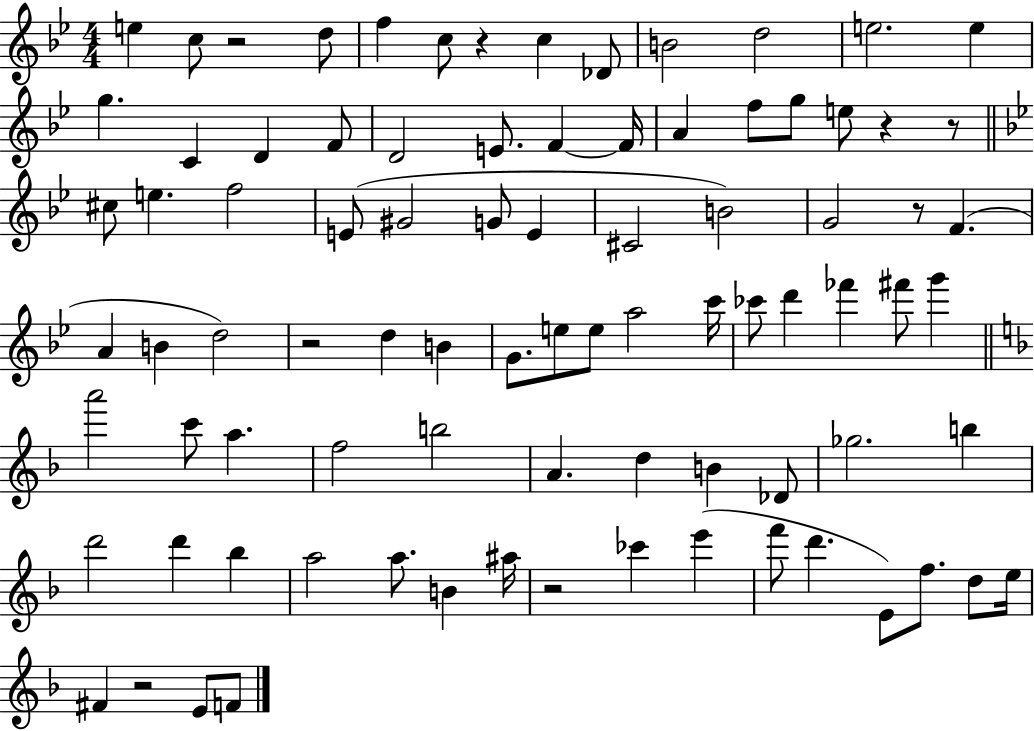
X:1
T:
M:4/4
L:1/8
K:Bb
=e2 c z4 d | f2 c z2 c2 _D | =B4 d4 | =e6 =e2 |
g3 C2 D2 F | D4 =E3/2 F2- F/2 | A2 f g =e z2 z ||
K:Bb
^c =e3 f4 | (=E ^G4 =G =E2 | ^C4 =B4) | G4 z (F3 |
A2 =B2 d4) | z4 d2 =B2 | G3/2 =e =e a4 c'/2 | _c' d'2 _f'2 ^f' g'2 ||
K:F
a'4 c' a3 | f4 =b4 | A3 d2 =B2 _D | _g6 =b2 |
d'4 d'2 b2 | a4 a3/2 =B2 ^a/2 | z4 _c'2 (e'2 | f' d'3 E) f3/2 d e/2 |
^F2 z4 E =F |]